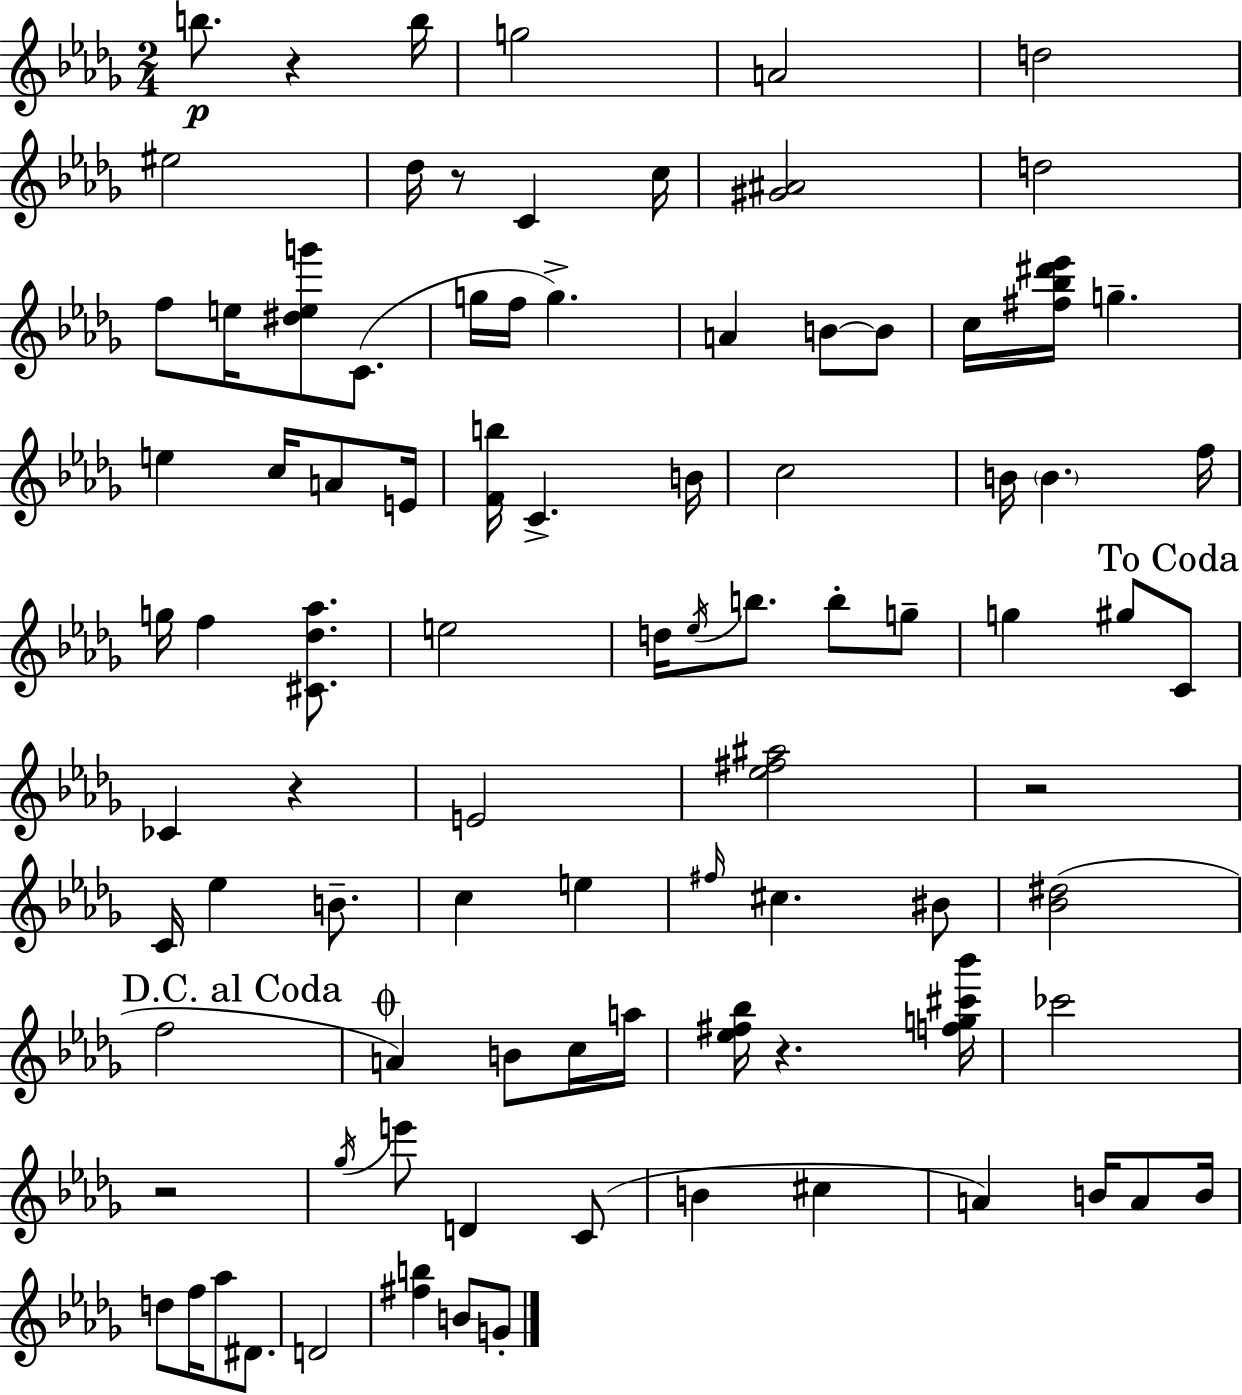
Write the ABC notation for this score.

X:1
T:
M:2/4
L:1/8
K:Bbm
!p!=b3/2 z2 =b/2 | =g4 | =A4 | =d4 |
^e4 | d/2 z C2 c/2 | [^G^A]4 | =d4 |
f =e/2 [^d=e=g'] (C3/2 | =g/2 f/2 !accent!=g3) | =A2 =B- =B | c/2 [^fb^d'e']/2 !tenuto!=g3 |
=e2 c/2 =A =E/2 | [F=b]/2 !accent!C3 =B/2 | c4 | =B/2 =B3 f/2 |
=g/2 f2 [^Cda]3/2 | =e4 | =d/2 {/e/2} =b3/2 .=b !tenuto!=g | =g2 ^g C "^To Coda"|
_C2 z2 | =E4 | [e^f^a]4 | z4 |
C/2 e2 !tenuto!=B3/2 | c2 =e2 | {^f/2} ^c3 ^B | ([B^d]4 |
f4 "^D.C. al Coda"| !coda!=A2) =B c/2 =a/2 | [e^fb]/2 z3 [=f=g^c'b']/2 | _c'4 |
z4 | {/g/2} =e' =D2 (C | =B2 ^c2 | =A2) =B/2 =A =B/2 |
=d f/2 a ^D3/2 | =D4 | [^f=b]2 =B .=G |]